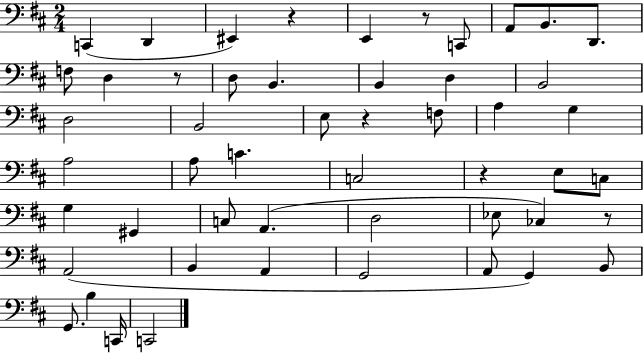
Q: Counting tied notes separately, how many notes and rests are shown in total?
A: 51